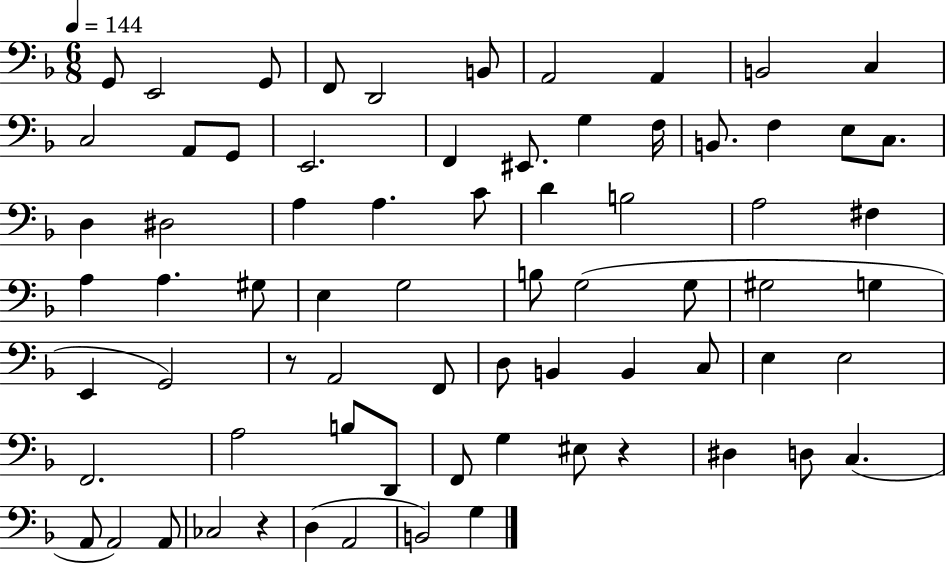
X:1
T:
M:6/8
L:1/8
Q:1/4=144
K:F clef=bass
G,, E,,4 G,, | F,, D,,4 =B,, | A,,4 A,,2 | =B,,4 C,2 |
C,4 A,, G,, | E,,6 | F,,2 ^E,,3/2 G,2 F,/2 | =B,,3/2 F,2 E, C,3/2 |
D,2 ^D,4 | A,2 A,3 C | D2 =B,4 | A,4 ^F,2 |
A,2 A,3 ^G, | E,2 G,4 | =B, (G,4 G, | ^G,4 =G,2 |
E,,2 G,,4) | z A,,4 F,, | D, =B,,2 =B,,2 C, | E,2 E,4 |
F,,6 | A,4 =B, D,, | F,, G,2 ^E, z2 | ^D,2 =D, (C,3 |
A,, A,,4) A,, | _C,4 z2 | (D,2 A,,4 | =B,,4) G,2 |]